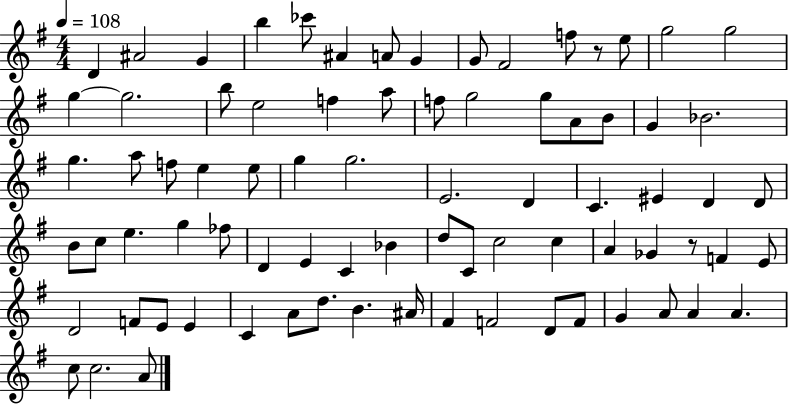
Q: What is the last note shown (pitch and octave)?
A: A4